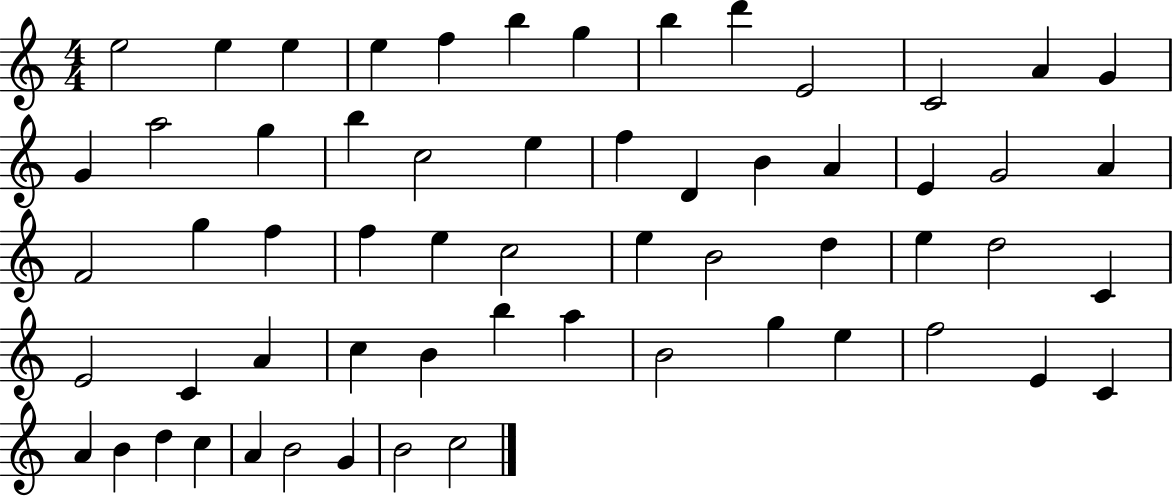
X:1
T:
M:4/4
L:1/8
K:C
e4 e2 e2 | e2 f2 b2 g2 | b2 d'2 E4 | C4 A2 G2 |
G2 a4 g2 | b2 c4 e2 | f2 D2 B2 A2 | E2 G4 A2 |
F4 g2 f2 | f2 e2 c4 | e2 B4 d2 | e2 d4 C2 |
E4 C2 A2 | c2 B2 b2 a2 | B4 g2 e2 | f4 E2 C2 |
A2 B2 d2 c2 | A2 B4 G2 | B4 c4 |]